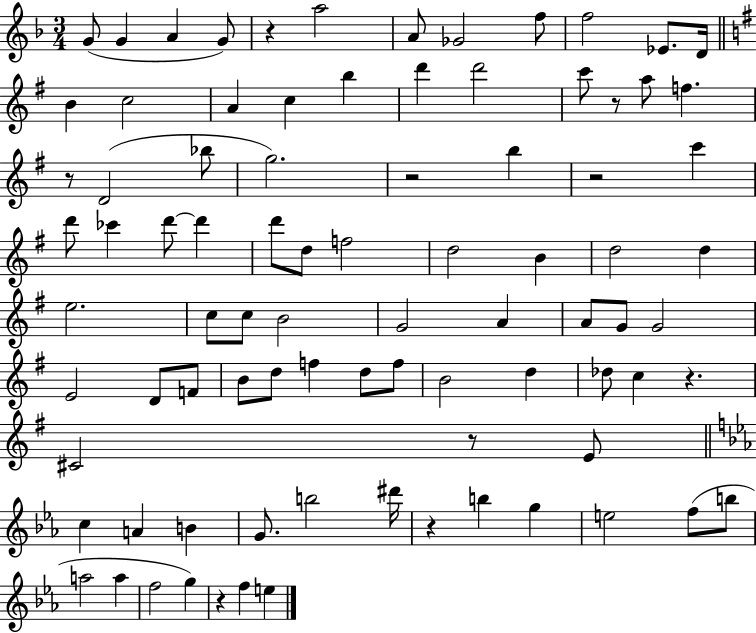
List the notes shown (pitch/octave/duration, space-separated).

G4/e G4/q A4/q G4/e R/q A5/h A4/e Gb4/h F5/e F5/h Eb4/e. D4/s B4/q C5/h A4/q C5/q B5/q D6/q D6/h C6/e R/e A5/e F5/q. R/e D4/h Bb5/e G5/h. R/h B5/q R/h C6/q D6/e Cb6/q D6/e D6/q D6/e D5/e F5/h D5/h B4/q D5/h D5/q E5/h. C5/e C5/e B4/h G4/h A4/q A4/e G4/e G4/h E4/h D4/e F4/e B4/e D5/e F5/q D5/e F5/e B4/h D5/q Db5/e C5/q R/q. C#4/h R/e E4/e C5/q A4/q B4/q G4/e. B5/h D#6/s R/q B5/q G5/q E5/h F5/e B5/e A5/h A5/q F5/h G5/q R/q F5/q E5/q